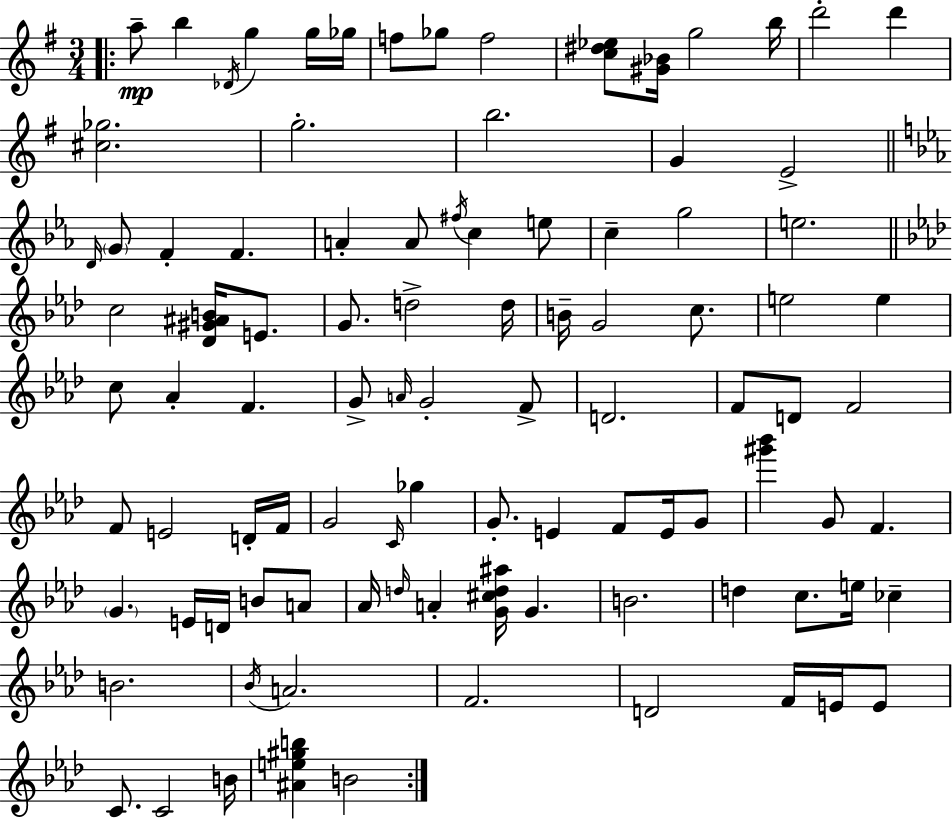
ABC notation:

X:1
T:
M:3/4
L:1/8
K:G
|: !mp!!tenuto!a b2 {/_D/2} g2 g/2 _g/2 | =f _g =f4 | [c^d_e] [^G_B]/2 =g4 =b/2 | .d'4 d'2 |
[^c_g]6 | .g6 | b6 | G2 !accent!E4 ||
K:Cm
{D/2} G .F2 F3 | .=A2 =A {/^f/2} c2 =e | !tenuto!c2 g4 | =e6 ||
K:Ab
c4 [D^G^A=B]/2 =E3/2 | G3/2 !accent!=d4 =d/2 | !tenuto!=B/2 G4 c3/2 | =e4 =e2 |
c .A2 F3 | !accent!G {=A/2} .G4 !accent!F | =D6 | F =D F4 |
F =E4 .=D/2 F/2 | G4 {C/2} _g2 | .G3/2 =E2 F =E/2 G | [^g'b']2 =G F3 |
G3 =E/2 =D/2 =B =A | A/2 {=d/2} .=A2 [G^c=d^a]/2 G3 | =B6 | =d2 c3/2 =e/2 !tenuto!_c2 |
=B6 | {/B/2} =A6 | F6 | =D4 F/2 =E/2 =E |
C3/2 C4 =B/2 | [^A=e^g=b]2 =B4 :|